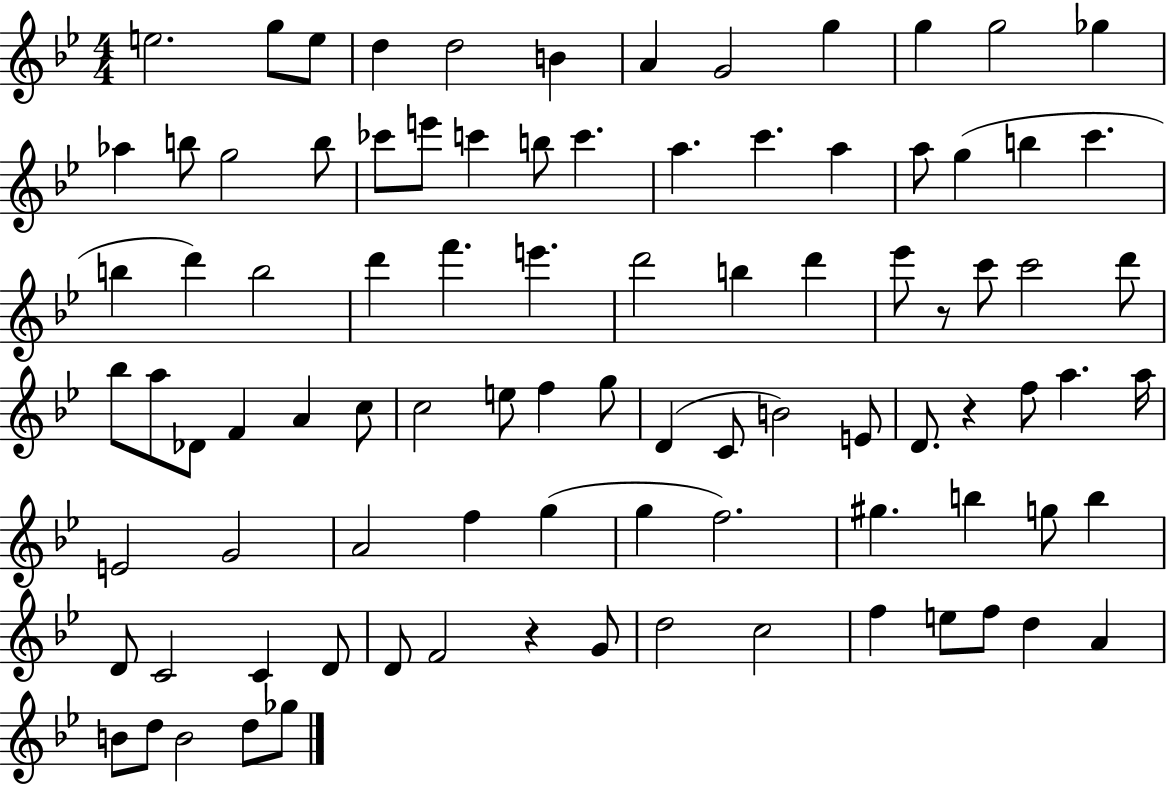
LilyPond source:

{
  \clef treble
  \numericTimeSignature
  \time 4/4
  \key bes \major
  e''2. g''8 e''8 | d''4 d''2 b'4 | a'4 g'2 g''4 | g''4 g''2 ges''4 | \break aes''4 b''8 g''2 b''8 | ces'''8 e'''8 c'''4 b''8 c'''4. | a''4. c'''4. a''4 | a''8 g''4( b''4 c'''4. | \break b''4 d'''4) b''2 | d'''4 f'''4. e'''4. | d'''2 b''4 d'''4 | ees'''8 r8 c'''8 c'''2 d'''8 | \break bes''8 a''8 des'8 f'4 a'4 c''8 | c''2 e''8 f''4 g''8 | d'4( c'8 b'2) e'8 | d'8. r4 f''8 a''4. a''16 | \break e'2 g'2 | a'2 f''4 g''4( | g''4 f''2.) | gis''4. b''4 g''8 b''4 | \break d'8 c'2 c'4 d'8 | d'8 f'2 r4 g'8 | d''2 c''2 | f''4 e''8 f''8 d''4 a'4 | \break b'8 d''8 b'2 d''8 ges''8 | \bar "|."
}